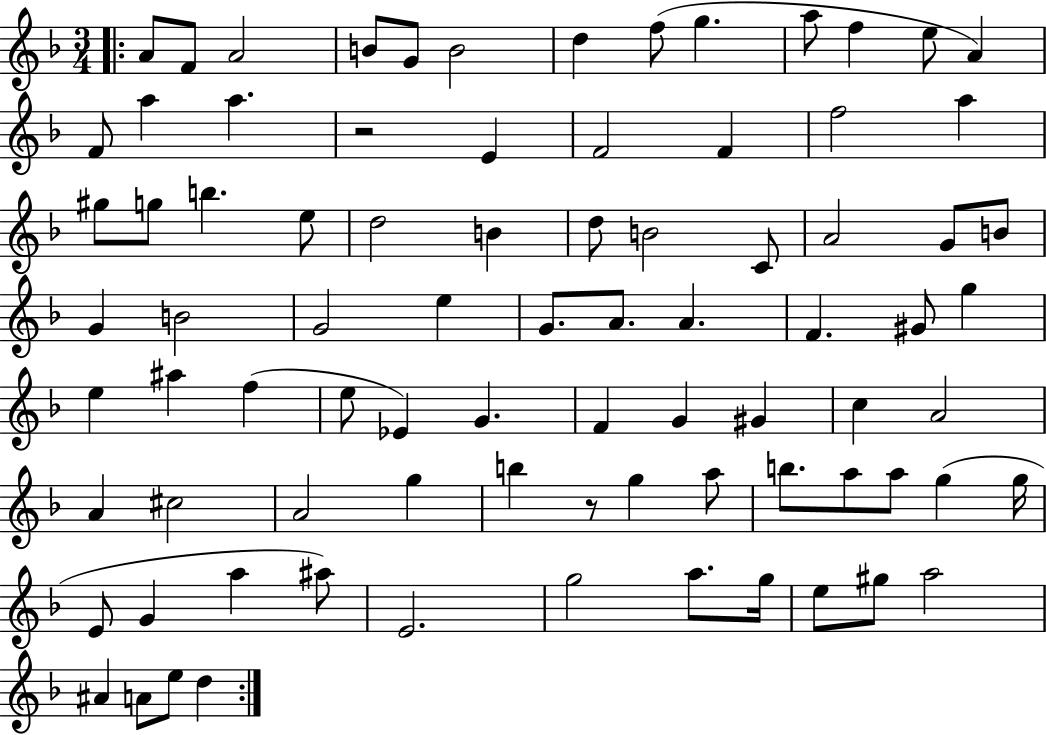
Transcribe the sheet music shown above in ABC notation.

X:1
T:
M:3/4
L:1/8
K:F
|: A F A4 | =B G =B4 | d2 (f g3 | a f2 e A2) |
F a2 a3 | z4 E2 | F4 F2 | f4 a2 |
^g =g =b3 e | d4 =B2 | d =B4 C | A4 G =B |
G2 =B4 | G4 e2 | G3/2 A3/2 A3 | F3 ^G =g2 |
e2 ^a2 (f2 | e _E2) G3 | F2 G2 ^G2 | c2 A4 |
A2 ^c4 | A4 g2 | =b2 z g2 a | =b3/2 a a (g2 g/2 |
E G2 a2 ^a) | E6 | g4 a3/2 g/2 | e ^g a4 |
^A2 =A e d2 :|